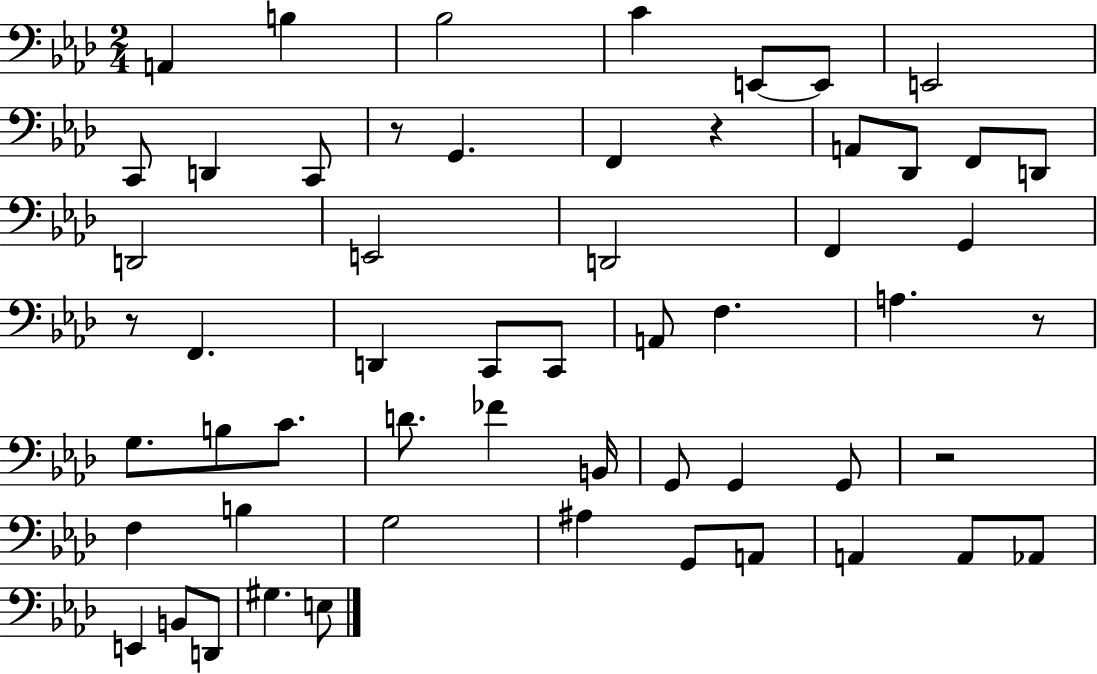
X:1
T:
M:2/4
L:1/8
K:Ab clef=bass
=A,,2 =B,2 | B,4 | C2 =E,,- =E,, | =E,,4 |
C,, =D,,2 C,, | z G,,3 | F,,2 z2 | =A,, D,, F,, =D,, |
=D,,4 | =E,,4 | =D,,4 | F,,2 G,,2 |
z F,,3 | =D,,2 C,, C,, | =A,, F,3 | =A,3 z |
G,3/2 =B, C3/2 | =D3/2 _F2 =B,,/2 | G,, G,,2 G,, | z4 |
F,2 =B,2 | G,4 | ^A,2 G,, =A,, | =A,,2 =A,, _A,, |
=E,,2 =B,, =D,, | ^G,3 =E, |]